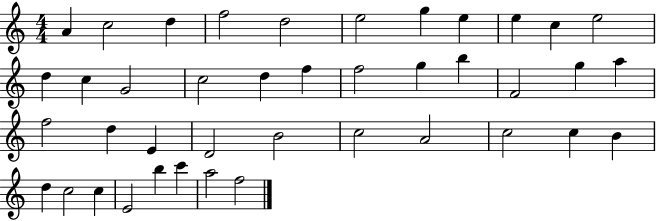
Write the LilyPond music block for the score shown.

{
  \clef treble
  \numericTimeSignature
  \time 4/4
  \key c \major
  a'4 c''2 d''4 | f''2 d''2 | e''2 g''4 e''4 | e''4 c''4 e''2 | \break d''4 c''4 g'2 | c''2 d''4 f''4 | f''2 g''4 b''4 | f'2 g''4 a''4 | \break f''2 d''4 e'4 | d'2 b'2 | c''2 a'2 | c''2 c''4 b'4 | \break d''4 c''2 c''4 | e'2 b''4 c'''4 | a''2 f''2 | \bar "|."
}